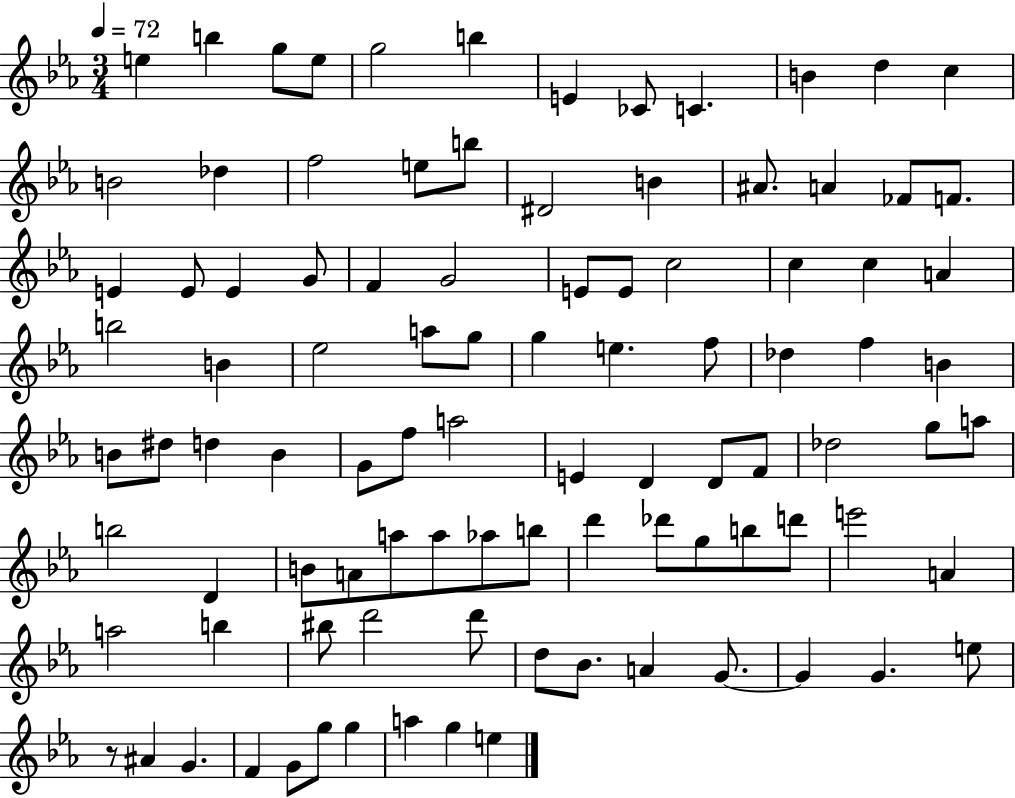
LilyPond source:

{
  \clef treble
  \numericTimeSignature
  \time 3/4
  \key ees \major
  \tempo 4 = 72
  e''4 b''4 g''8 e''8 | g''2 b''4 | e'4 ces'8 c'4. | b'4 d''4 c''4 | \break b'2 des''4 | f''2 e''8 b''8 | dis'2 b'4 | ais'8. a'4 fes'8 f'8. | \break e'4 e'8 e'4 g'8 | f'4 g'2 | e'8 e'8 c''2 | c''4 c''4 a'4 | \break b''2 b'4 | ees''2 a''8 g''8 | g''4 e''4. f''8 | des''4 f''4 b'4 | \break b'8 dis''8 d''4 b'4 | g'8 f''8 a''2 | e'4 d'4 d'8 f'8 | des''2 g''8 a''8 | \break b''2 d'4 | b'8 a'8 a''8 a''8 aes''8 b''8 | d'''4 des'''8 g''8 b''8 d'''8 | e'''2 a'4 | \break a''2 b''4 | bis''8 d'''2 d'''8 | d''8 bes'8. a'4 g'8.~ | g'4 g'4. e''8 | \break r8 ais'4 g'4. | f'4 g'8 g''8 g''4 | a''4 g''4 e''4 | \bar "|."
}